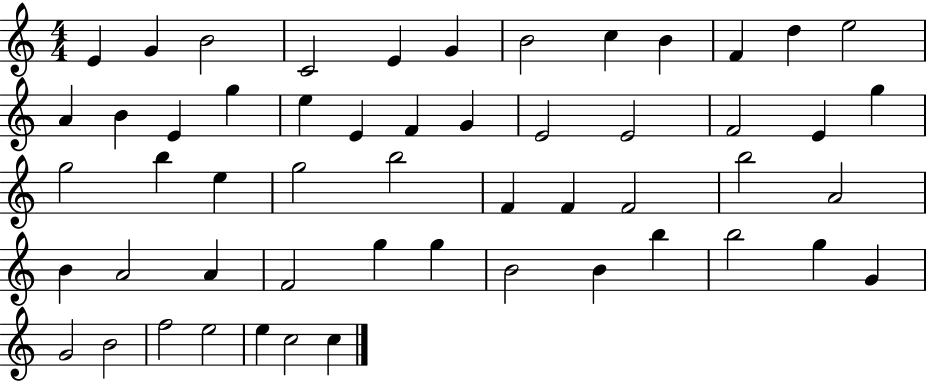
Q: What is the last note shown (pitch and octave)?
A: C5